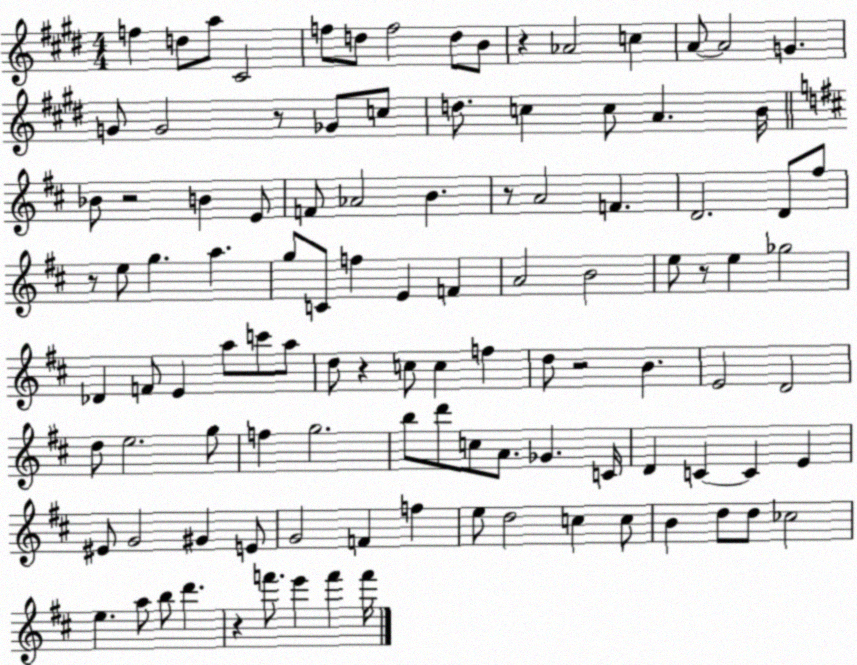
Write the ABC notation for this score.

X:1
T:
M:4/4
L:1/8
K:E
=f2 =d a C4 | =f =d =f4 =d B | z2 _A4 =c2 | A- A4 =G3 |
=G =G4 z _G =c | =d3/2 =c2 =c A3 B/2 ||
K:D
_B z4 =B2 E | =F _A4 B3 | z A4 =F3 | D6 D f |
z e g3 a3 | g =C =f2 E2 =F2 | A4 B4 | e z e2 _g4 |
_D2 =F E2 a =c' a | d z2 =c =c2 =f2 | d z4 B3 | E4 D4 |
d e6 g | =f2 g6 | b d' =c A3/2 _G3 =C/2 | D2 =C2- =C2 E2 |
^E G4 ^G2 =E | G4 =F2 =f2 | e d4 =c2 =c | B2 d d _c4 |
e3 a b d'3 | z2 =f'3/2 e'2 =f'2 =f'/2 |]